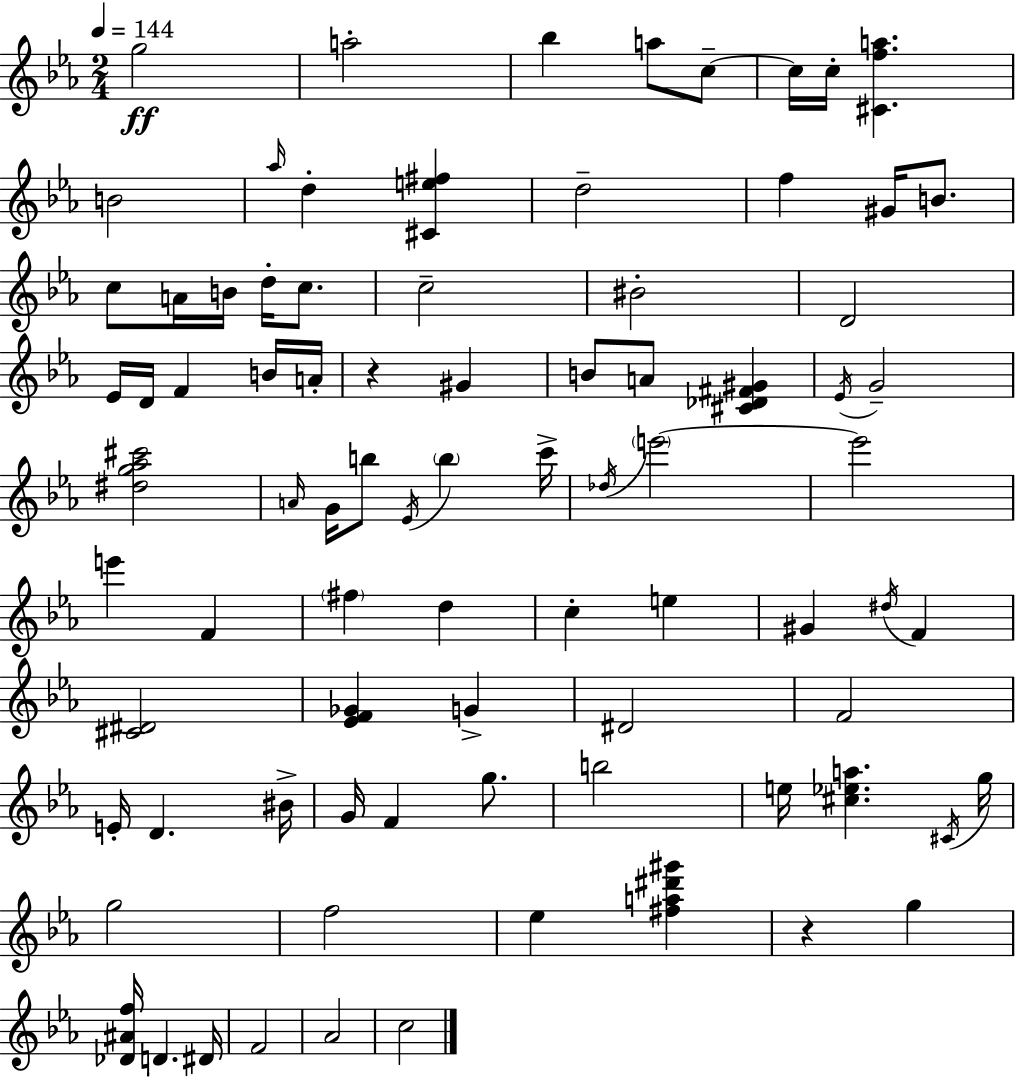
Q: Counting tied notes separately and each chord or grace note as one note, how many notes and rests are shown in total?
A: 83